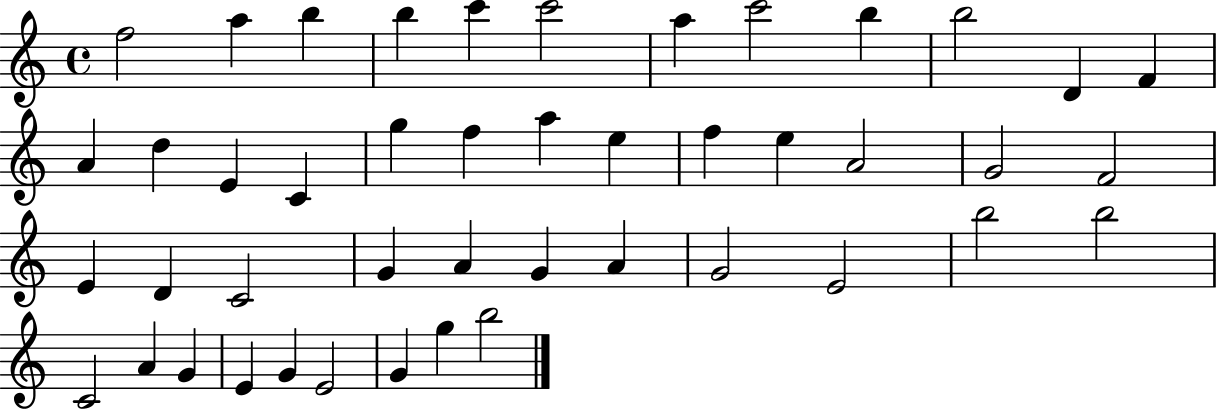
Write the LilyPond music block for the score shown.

{
  \clef treble
  \time 4/4
  \defaultTimeSignature
  \key c \major
  f''2 a''4 b''4 | b''4 c'''4 c'''2 | a''4 c'''2 b''4 | b''2 d'4 f'4 | \break a'4 d''4 e'4 c'4 | g''4 f''4 a''4 e''4 | f''4 e''4 a'2 | g'2 f'2 | \break e'4 d'4 c'2 | g'4 a'4 g'4 a'4 | g'2 e'2 | b''2 b''2 | \break c'2 a'4 g'4 | e'4 g'4 e'2 | g'4 g''4 b''2 | \bar "|."
}